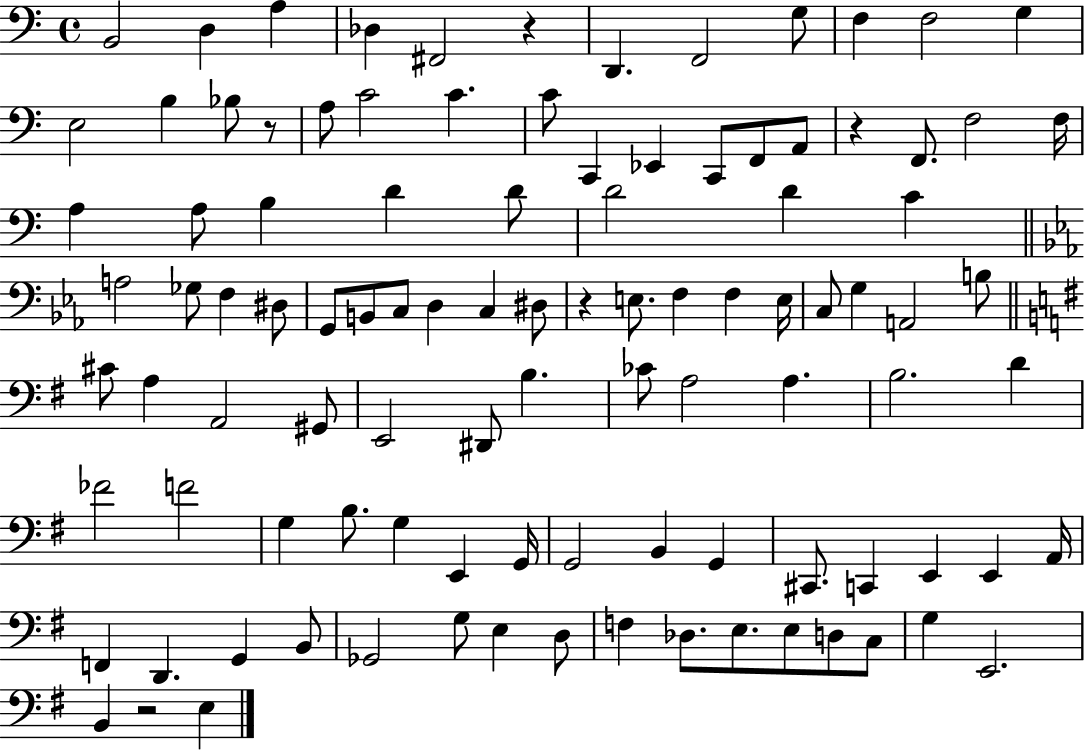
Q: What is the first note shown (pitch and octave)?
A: B2